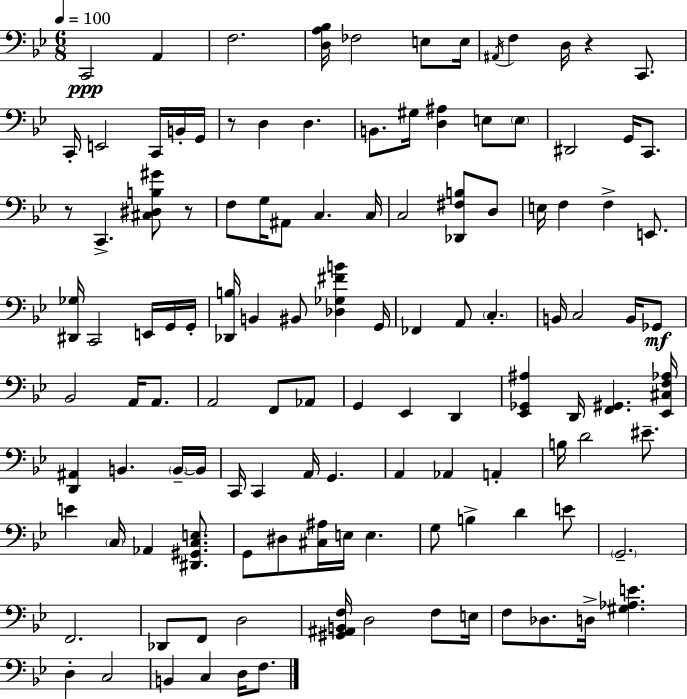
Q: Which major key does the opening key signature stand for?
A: Bb major